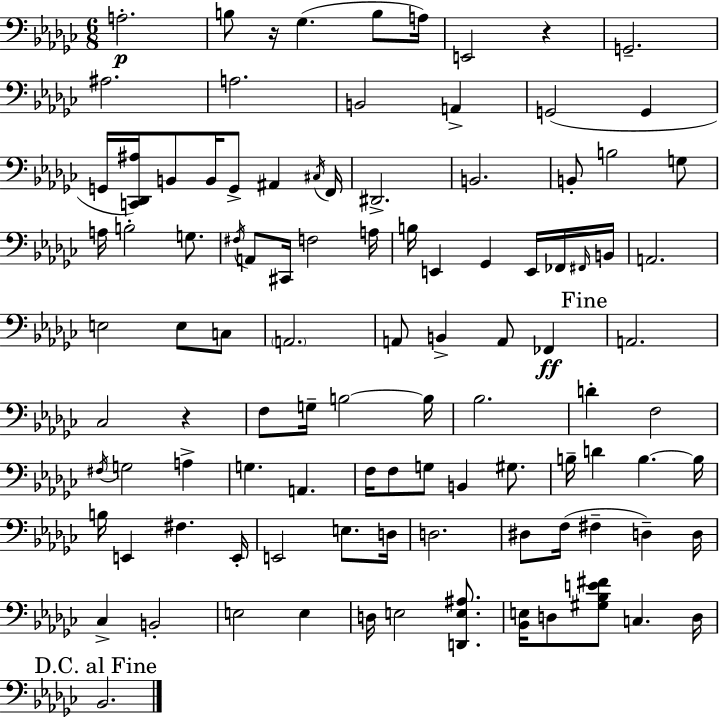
X:1
T:
M:6/8
L:1/8
K:Ebm clef=bass
!p!.=A,6 | =B, z/2 (G,3 =B, =A,/2) | =E,,4 z2 | !tenuto!=G,,6 |
^A,6 | =A,6 | =B,,4 !accent!=A,,2 | (=G,,4 =G,,2 |
=G,,/2 [=C,,D,,^A,]/2) =B,, =B,,/2 !accent!=G,, ^A,,2 {/^C,/2} F,,/2 | !accent!^D,,6 | =B,,6 | .=B,, =B,4 =G, |
=A,/2 .=B,4 =G,3/2 | {/^F,/2} =A,, ^C,,/2 =F,4 =A,/2 | =B,/2 =E,,2 G,,2 =E,,/2 _F,,/2 {^F,,/2} =B,,/2 | =A,,6 |
=E,4 =E, =C, | =A,,6 | =A,, !accent!=B,,2 =A,, !ff!_F,,2 "^Fine"| =A,,6 |
C,4 z2 | F, !tenuto!=G,/2 =B,4- =B,/2 | B,6 | .=D2 F,4 |
{/^F,/2} =G,4 !accent!=A,2 | =G,3 =A,,3 | F,/2 F, =G, =B,,2 ^G,3/2 | !tenuto!=B,/2 =D2 =B,3- =B,/2 |
=B,/2 =E,,2 ^F,3 .=E,,/2 | =E,,4 =E,3/2 =D,/2 | =D,6 | ^D, (F,/2 !tenuto!^F,2 !tenuto!=D,2) =D,/2 |
!accent!C,2 .=B,,4 | =E,4 =E,2 | =D,/2 =E,4 [=D,,=E,^A,]3/2 | [B,,=E,]/2 =D, [^G,B,=E^F] =C,3 =D,/2 |
B,,6 "^D.C. al Fine"|]